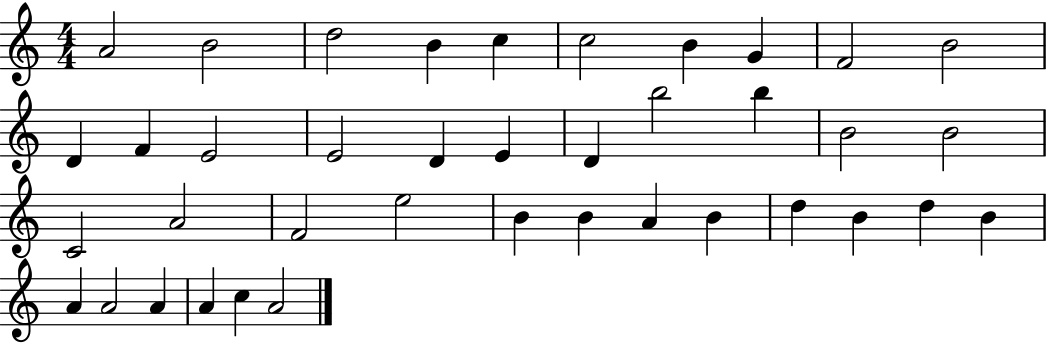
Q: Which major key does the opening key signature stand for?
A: C major